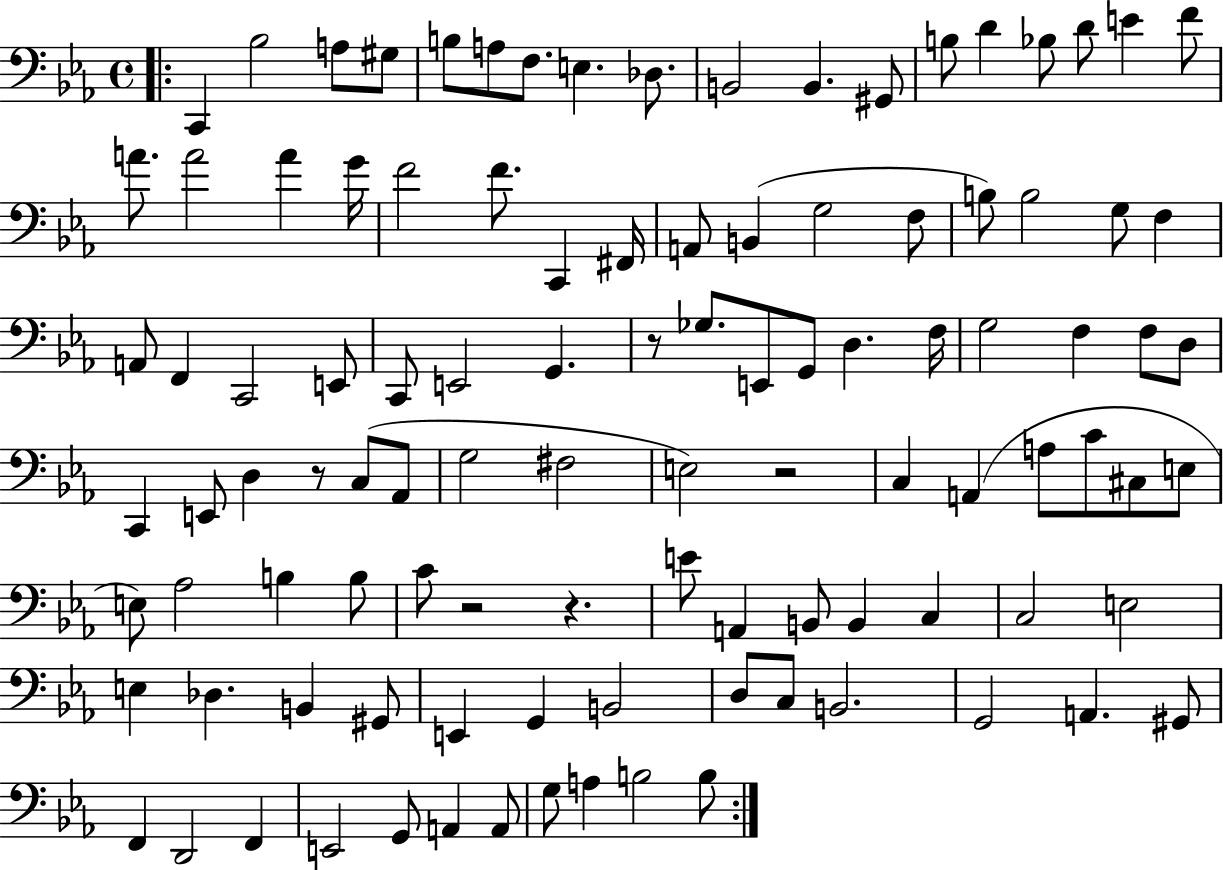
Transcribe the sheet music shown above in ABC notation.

X:1
T:
M:C
L:1/8
K:Eb clef=bass
|: C,,2 B,4 =A, ^G, | =B, =A, F,3/2 =E,3 _D,3/2 | =B,,4 =B,,3 ^G,, | =B, D2 _B, D =E2 F |
=A3/2 =A4 =A2 G/2 | F4 F3/2 C,,2 ^F,,/2 | =A,, (=B,,2 G,4 F, | =B,) =B,4 G, F,2 |
=A,, F,,2 C,,4 =E,, | C,, =E,,4 G,,3 | z _G,3/2 =E,, =G,, D,3 F,/2 | G,4 F,2 F, D, |
C,,2 =E,, D,2 z (C, A,, | G,4 ^F,4 | =E,4) z4 | C,2 (=A,,2 =A, C ^C, =E, |
=E,) A,4 =B,2 =B, | C z4 z3 | =E =A,,2 =B,, =B,,2 C,2 | C,4 =E,4 |
=E,2 _D,3 =B,,2 ^G,, | =E,,2 G,,2 =B,,4 | D, C, =B,,6 | G,,4 =A,,3 ^G,, |
F,,2 D,,4 F,,2 | =E,,4 G,, =A,,2 =A,, | G, =A,2 =B,4 =B, :|